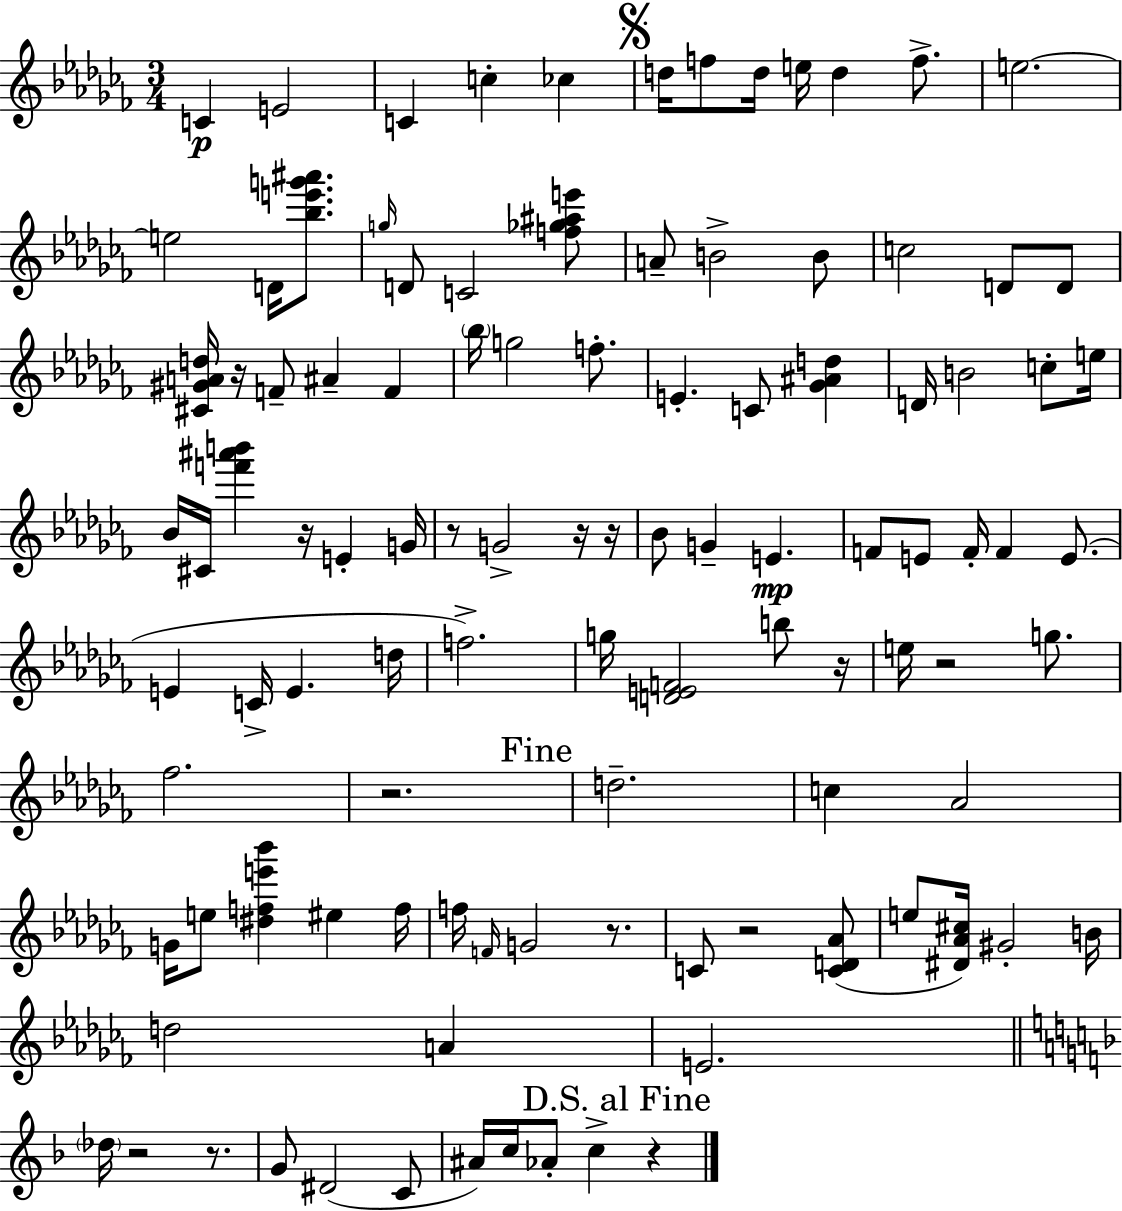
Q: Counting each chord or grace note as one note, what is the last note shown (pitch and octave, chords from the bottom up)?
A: C5